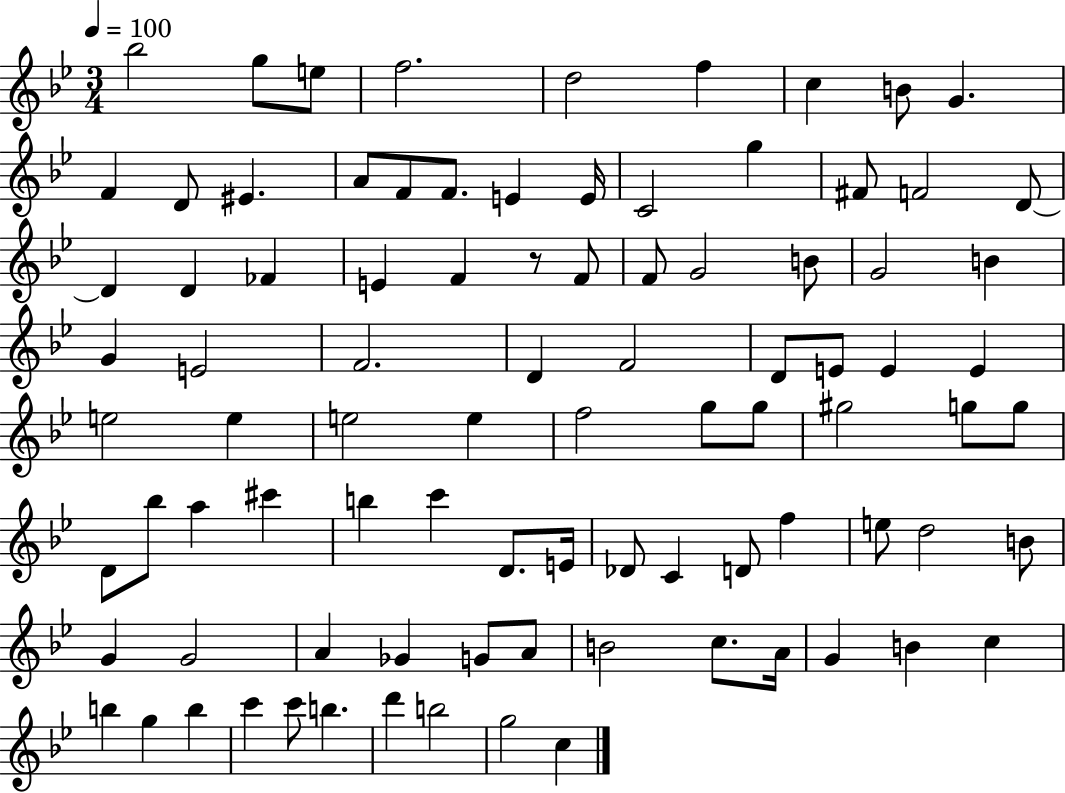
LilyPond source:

{
  \clef treble
  \numericTimeSignature
  \time 3/4
  \key bes \major
  \tempo 4 = 100
  bes''2 g''8 e''8 | f''2. | d''2 f''4 | c''4 b'8 g'4. | \break f'4 d'8 eis'4. | a'8 f'8 f'8. e'4 e'16 | c'2 g''4 | fis'8 f'2 d'8~ | \break d'4 d'4 fes'4 | e'4 f'4 r8 f'8 | f'8 g'2 b'8 | g'2 b'4 | \break g'4 e'2 | f'2. | d'4 f'2 | d'8 e'8 e'4 e'4 | \break e''2 e''4 | e''2 e''4 | f''2 g''8 g''8 | gis''2 g''8 g''8 | \break d'8 bes''8 a''4 cis'''4 | b''4 c'''4 d'8. e'16 | des'8 c'4 d'8 f''4 | e''8 d''2 b'8 | \break g'4 g'2 | a'4 ges'4 g'8 a'8 | b'2 c''8. a'16 | g'4 b'4 c''4 | \break b''4 g''4 b''4 | c'''4 c'''8 b''4. | d'''4 b''2 | g''2 c''4 | \break \bar "|."
}